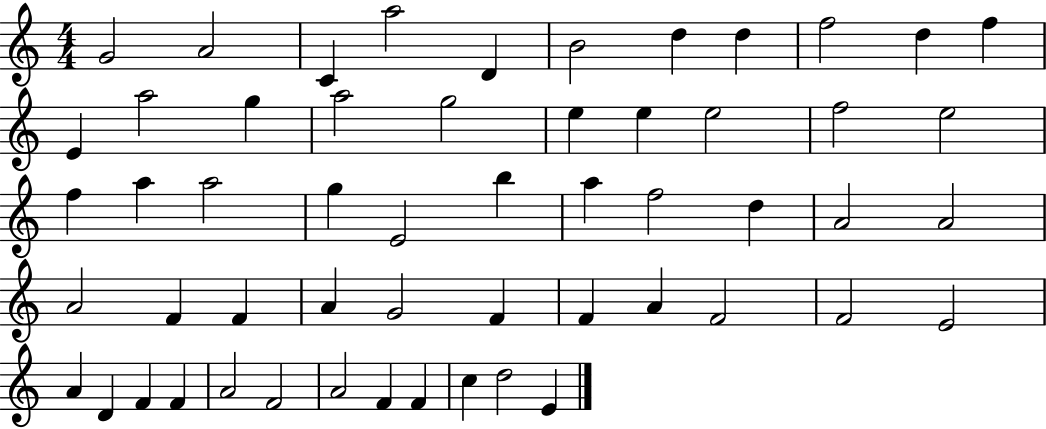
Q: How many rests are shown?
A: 0